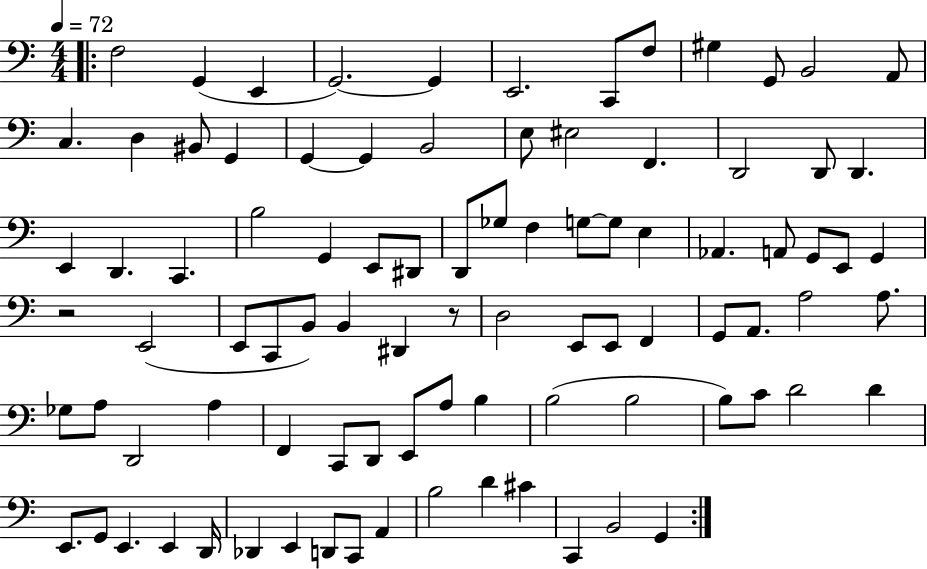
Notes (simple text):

F3/h G2/q E2/q G2/h. G2/q E2/h. C2/e F3/e G#3/q G2/e B2/h A2/e C3/q. D3/q B#2/e G2/q G2/q G2/q B2/h E3/e E#3/h F2/q. D2/h D2/e D2/q. E2/q D2/q. C2/q. B3/h G2/q E2/e D#2/e D2/e Gb3/e F3/q G3/e G3/e E3/q Ab2/q. A2/e G2/e E2/e G2/q R/h E2/h E2/e C2/e B2/e B2/q D#2/q R/e D3/h E2/e E2/e F2/q G2/e A2/e. A3/h A3/e. Gb3/e A3/e D2/h A3/q F2/q C2/e D2/e E2/e A3/e B3/q B3/h B3/h B3/e C4/e D4/h D4/q E2/e. G2/e E2/q. E2/q D2/s Db2/q E2/q D2/e C2/e A2/q B3/h D4/q C#4/q C2/q B2/h G2/q